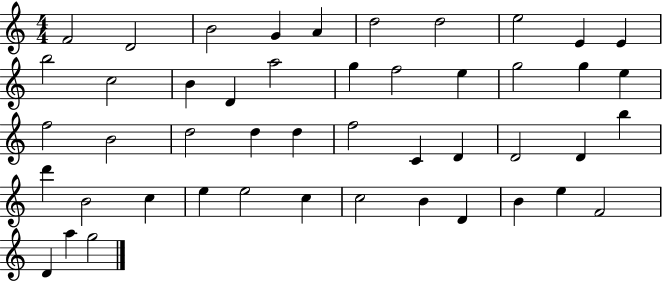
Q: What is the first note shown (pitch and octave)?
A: F4